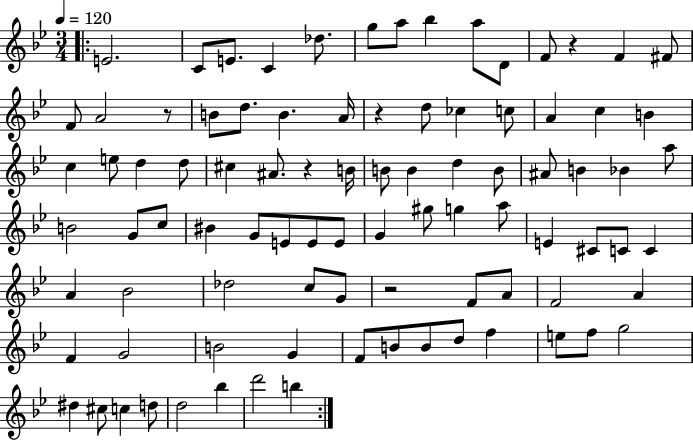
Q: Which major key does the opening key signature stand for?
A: Bb major